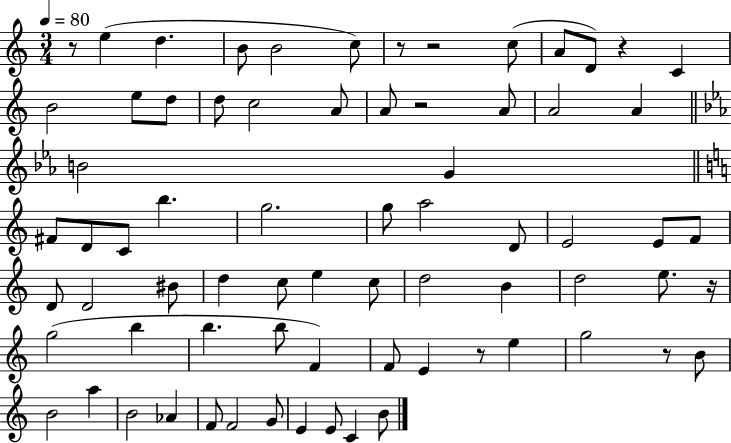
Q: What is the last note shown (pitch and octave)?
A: B4